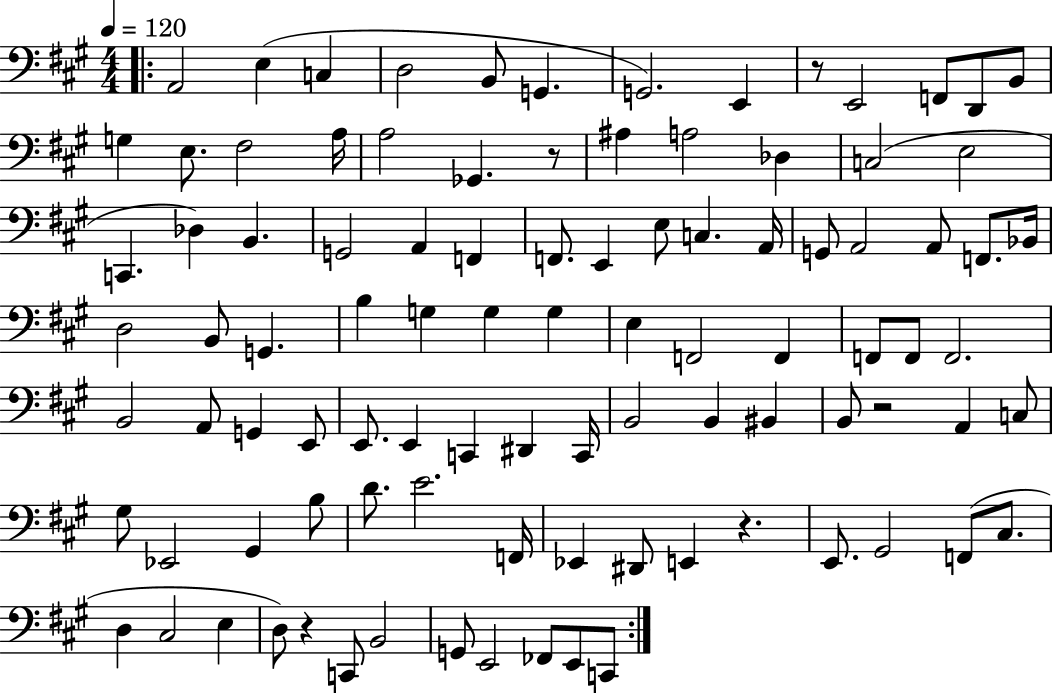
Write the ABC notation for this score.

X:1
T:
M:4/4
L:1/8
Q:1/4=120
K:A clef=bass
|: A,,4 (E,2 =C,2 | D,4 B,, =G,,3 | =G,,6) E,,2 | z E,,4 =F,, D,, B,, |
=G,2 E,3/2 F,4 A,/2 | A,4 _G,,3 z | ^A,2 =A,4 _D,2 | (=C,4 E,4 |
=C,,3 _D,2) B,,3 | =G,,4 A,,2 =F,,2 | =F,,3/2 E,,2 E, =C,3 A,,/2 | =G,, A,,4 A,, =F,,3/2 _B,,/2 |
D,4 B,, =G,,3 | B,2 =G,2 =G,2 =G,2 | E,2 =F,,4 =F,,2 | =F,, =F,, =F,,6 |
B,,4 A,, =G,,2 E,, | E,,3/2 E,,2 =C,,2 ^D,,2 =C,,/2 | B,,4 B,,2 ^B,,2 | B,, z4 A,,2 =C, |
G, _E,,4 G,,2 B, | D3/2 E6 =F,,/2 | _E,,2 ^D,, =E,,2 z3 | E,,3/2 G,,4 (=F,, C,3/2 |
D,2 C,4 E,2 | D,) z2 =C,, B,,4 | =G,, E,,4 _F,, E,, =C,, :|